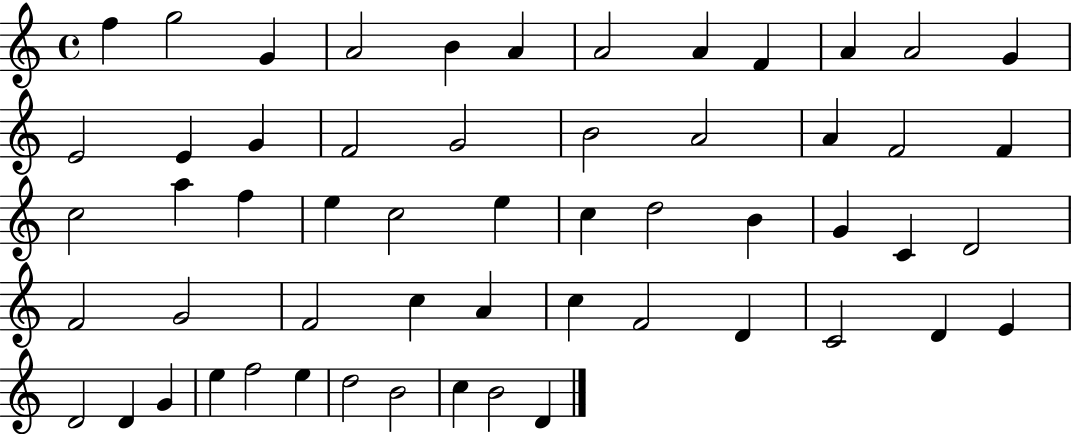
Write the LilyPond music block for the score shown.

{
  \clef treble
  \time 4/4
  \defaultTimeSignature
  \key c \major
  f''4 g''2 g'4 | a'2 b'4 a'4 | a'2 a'4 f'4 | a'4 a'2 g'4 | \break e'2 e'4 g'4 | f'2 g'2 | b'2 a'2 | a'4 f'2 f'4 | \break c''2 a''4 f''4 | e''4 c''2 e''4 | c''4 d''2 b'4 | g'4 c'4 d'2 | \break f'2 g'2 | f'2 c''4 a'4 | c''4 f'2 d'4 | c'2 d'4 e'4 | \break d'2 d'4 g'4 | e''4 f''2 e''4 | d''2 b'2 | c''4 b'2 d'4 | \break \bar "|."
}